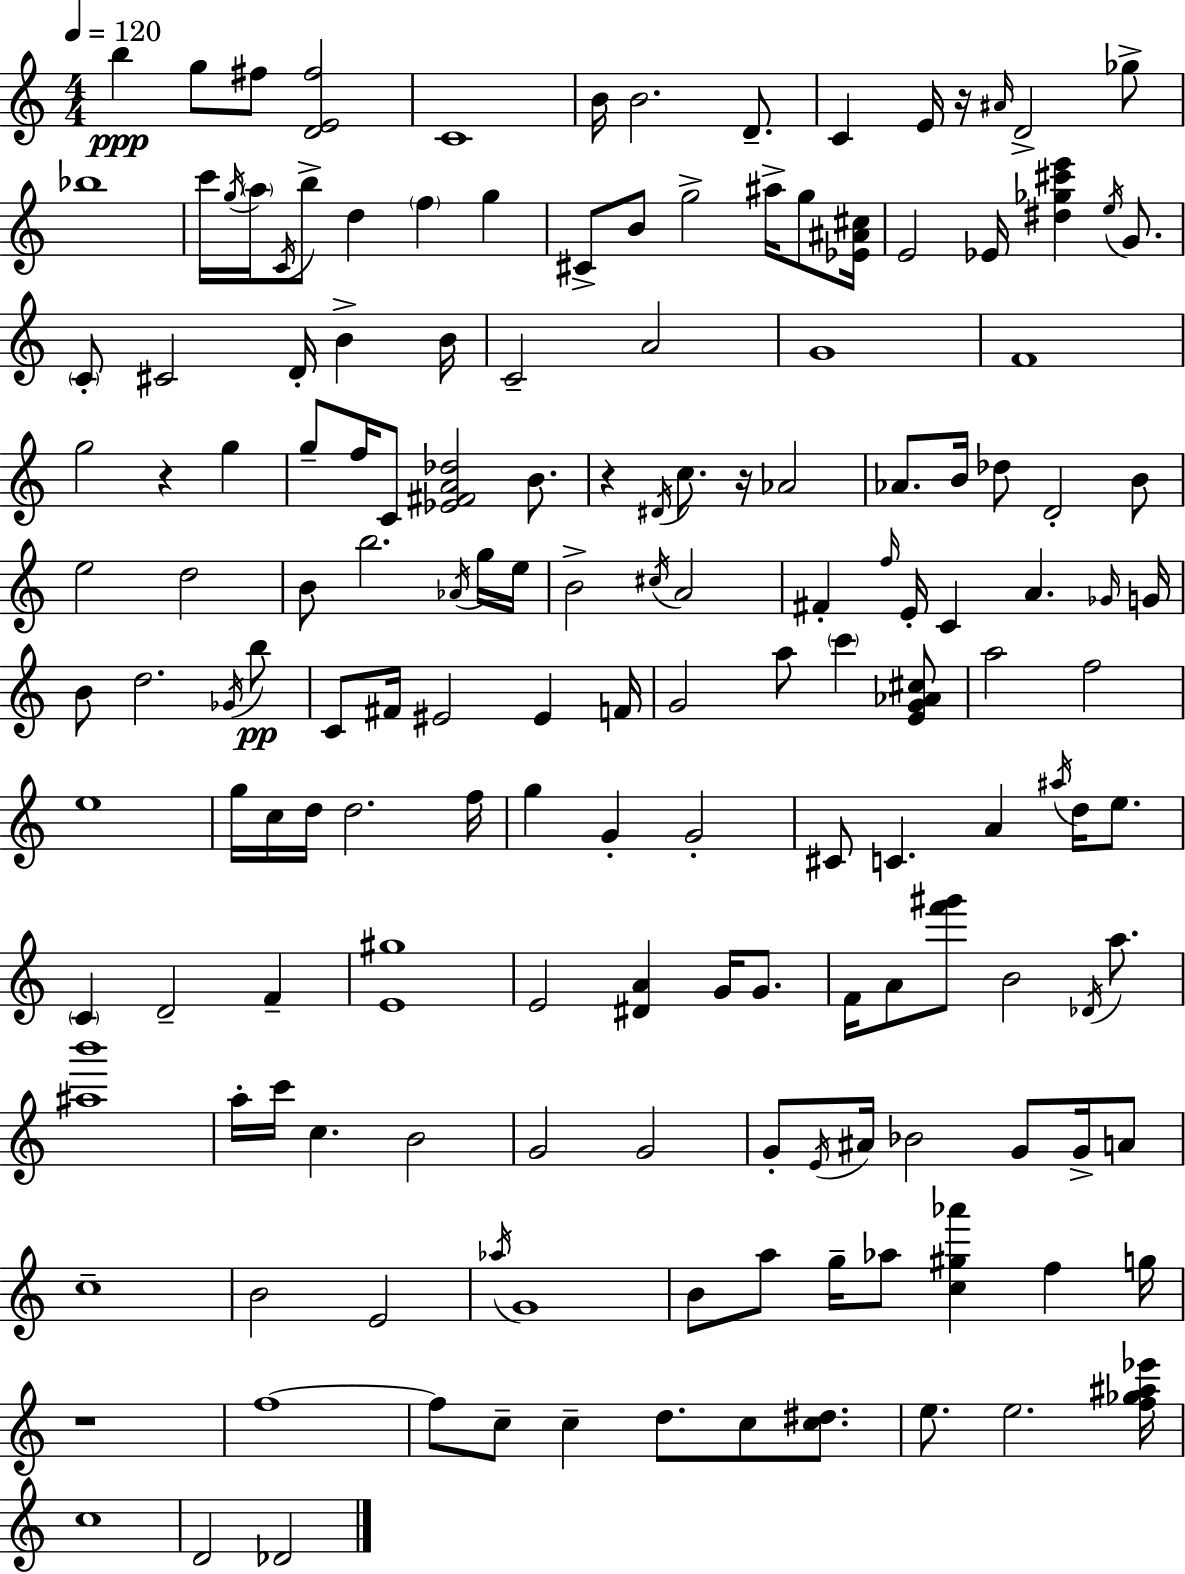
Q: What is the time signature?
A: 4/4